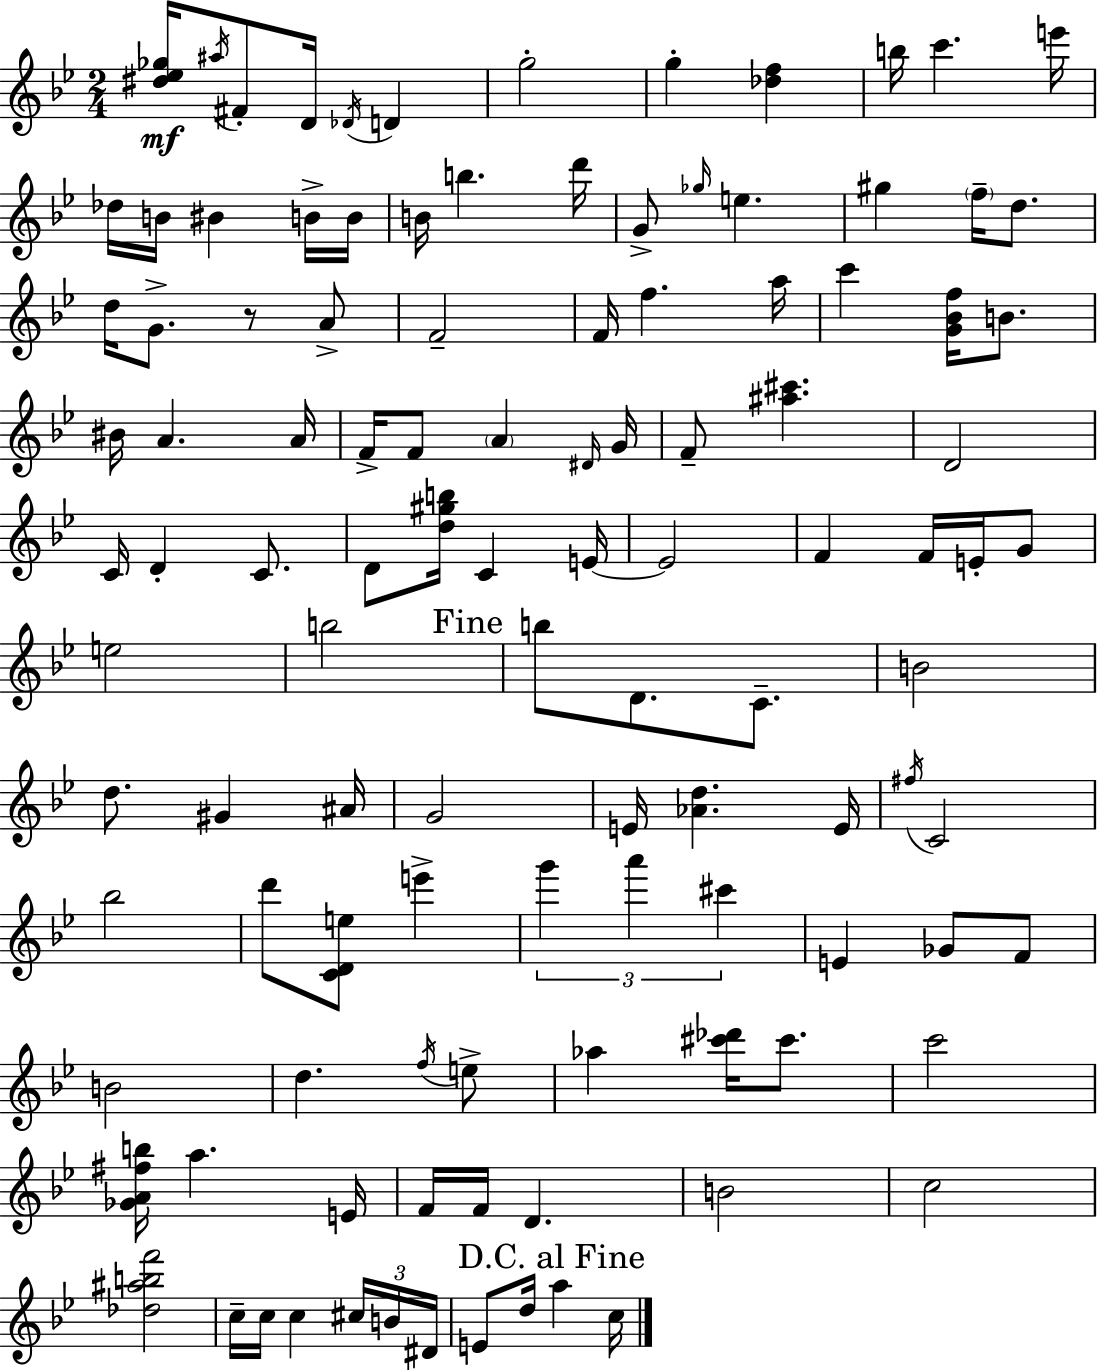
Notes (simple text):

[D#5,Eb5,Gb5]/s {A#5/s} F#4/e D4/s {Db4/s} D4/q G5/h G5/q [Db5,F5]/q B5/s C6/q. E6/s Db5/s B4/s B#4/q B4/s B4/s B4/s B5/q. D6/s G4/e {Gb5/s} E5/q. G#5/q F5/s D5/e. D5/s G4/e. R/e A4/e F4/h F4/s F5/q. A5/s C6/q [G4,Bb4,F5]/s B4/e. B#4/s A4/q. A4/s F4/s F4/e A4/q {D#4/s} G4/s F4/e [A#5,C#6]/q. D4/h C4/s D4/q C4/e. D4/e [D5,G#5,B5]/s C4/q E4/s E4/h F4/q F4/s E4/s G4/e E5/h B5/h B5/e D4/e. C4/e. B4/h D5/e. G#4/q A#4/s G4/h E4/s [Ab4,D5]/q. E4/s {F#5/s} C4/h Bb5/h D6/e [C4,D4,E5]/e E6/q 3(G6/q A6/q C#6/q) E4/q Gb4/e F4/e B4/h D5/q. {F5/s} E5/e Ab5/q [C#6,Db6]/s C#6/e. C6/h [Gb4,A4,F#5,B5]/s A5/q. E4/s F4/s F4/s D4/q. B4/h C5/h [Db5,A#5,B5,F6]/h C5/s C5/s C5/q 3(C#5/s B4/s D#4/s) E4/e D5/s A5/q C5/s